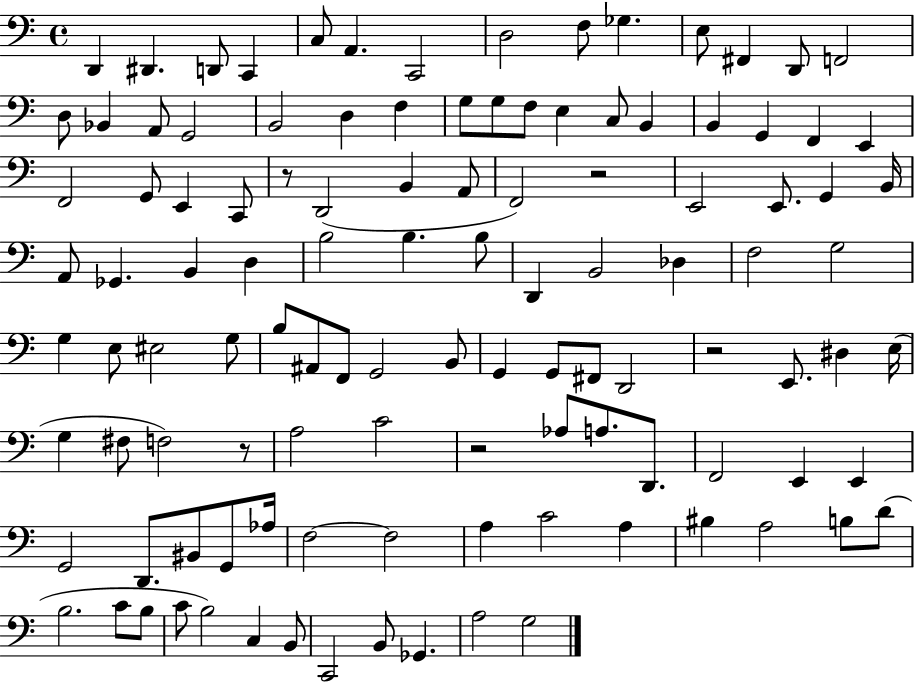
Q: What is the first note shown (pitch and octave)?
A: D2